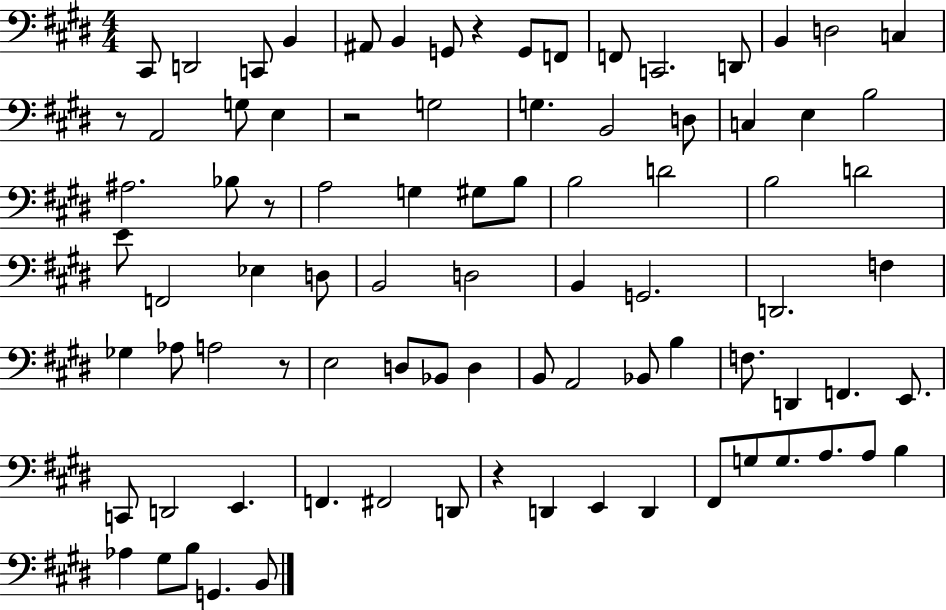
{
  \clef bass
  \numericTimeSignature
  \time 4/4
  \key e \major
  cis,8 d,2 c,8 b,4 | ais,8 b,4 g,8 r4 g,8 f,8 | f,8 c,2. d,8 | b,4 d2 c4 | \break r8 a,2 g8 e4 | r2 g2 | g4. b,2 d8 | c4 e4 b2 | \break ais2. bes8 r8 | a2 g4 gis8 b8 | b2 d'2 | b2 d'2 | \break e'8 f,2 ees4 d8 | b,2 d2 | b,4 g,2. | d,2. f4 | \break ges4 aes8 a2 r8 | e2 d8 bes,8 d4 | b,8 a,2 bes,8 b4 | f8. d,4 f,4. e,8. | \break c,8 d,2 e,4. | f,4. fis,2 d,8 | r4 d,4 e,4 d,4 | fis,8 g8 g8. a8. a8 b4 | \break aes4 gis8 b8 g,4. b,8 | \bar "|."
}